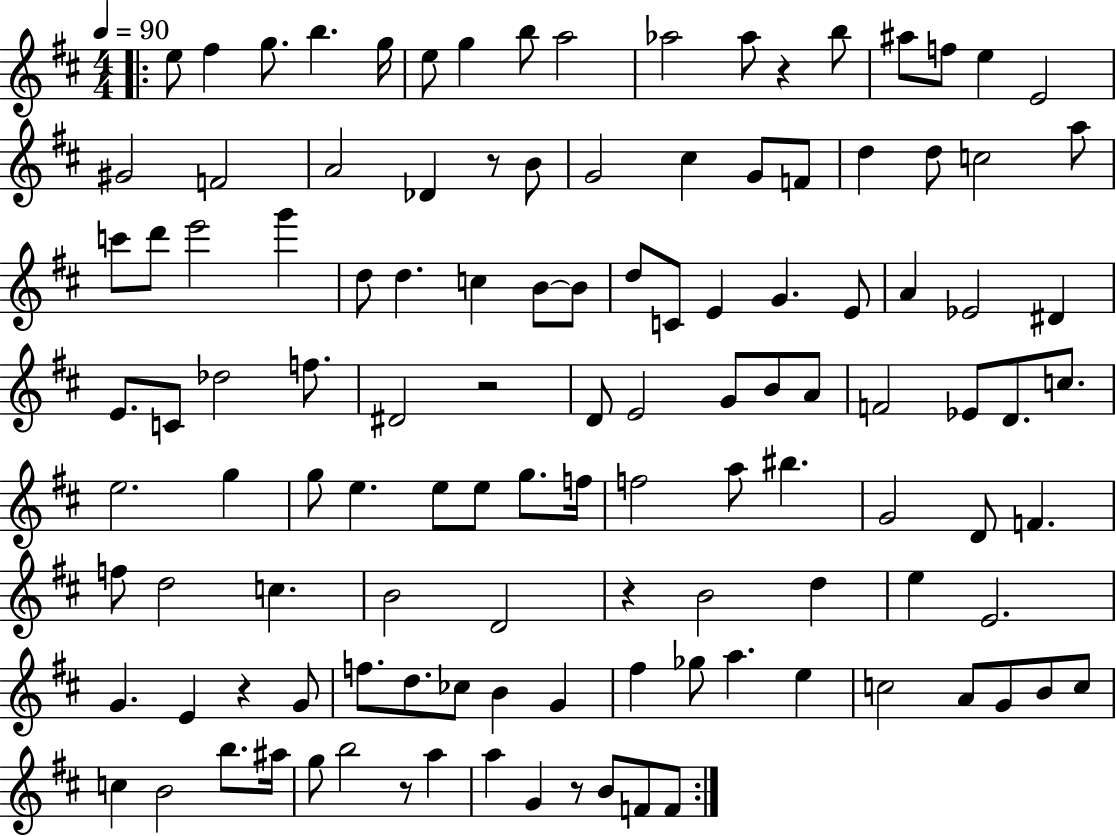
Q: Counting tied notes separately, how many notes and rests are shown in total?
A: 119